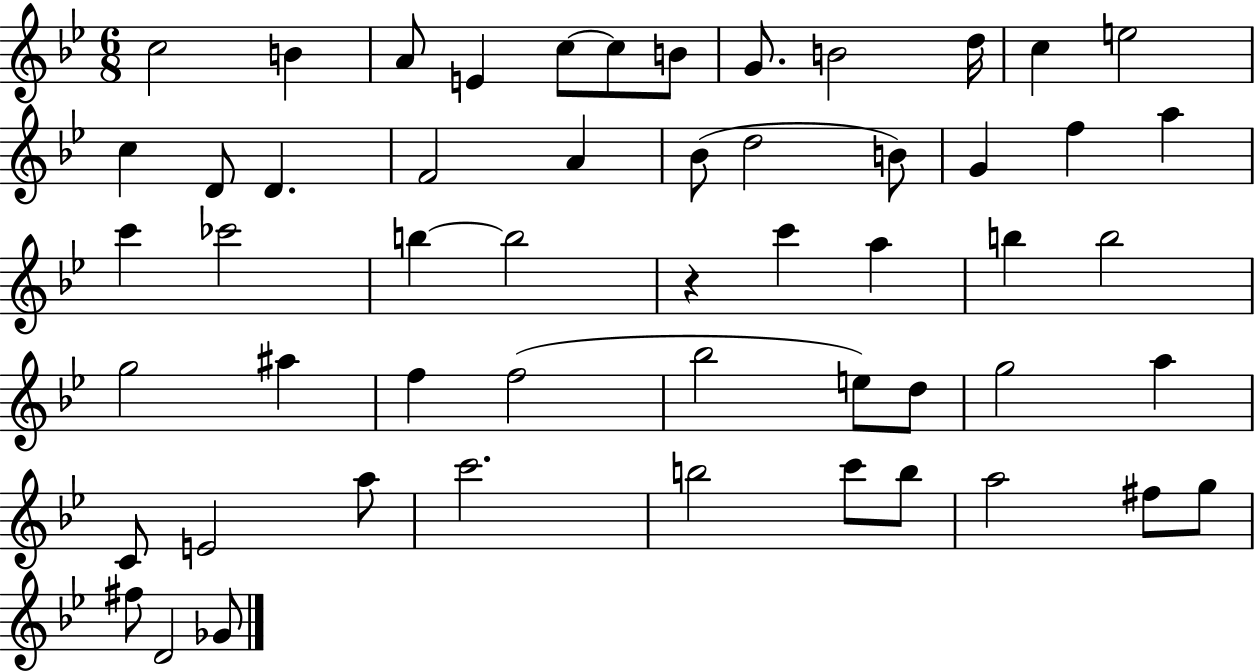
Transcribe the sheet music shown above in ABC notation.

X:1
T:
M:6/8
L:1/8
K:Bb
c4 =B2 | A =E2 c- c =B | G3/2 =B4 d/2 | c2 =e4 |
c2 D D3 | F4 A2 | (B d4 =B) | G2 f2 a2 |
c'2 _c'4 | =b2- =b4 | z2 c'2 a2 | =b2 =b4 |
g4 ^a2 | f2 (f4 | b4 =e) d | g4 a2 |
C =E4 a | c'6 | =b4 c' =b | a4 ^f g |
^f D4 _G |]